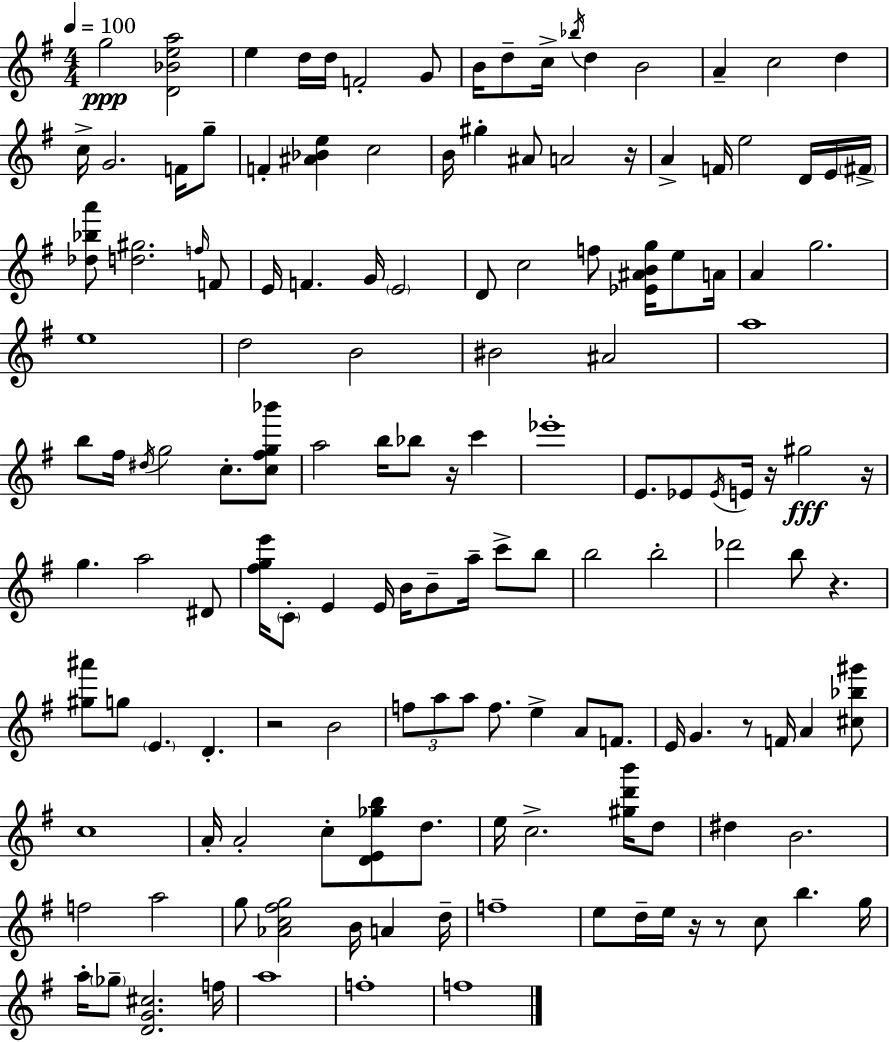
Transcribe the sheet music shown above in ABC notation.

X:1
T:
M:4/4
L:1/8
Q:1/4=100
K:G
!ppp!g4 [D_Bea]4 | e2 d/2 d/2 .=F4 G | B/2 !tenuto!d !accent!c/2 {/_b/2} d2 =B4 | !tenuto!A2 c4 d2 |
!accent!c/2 G6 =F/2 !tenuto!g | .=F2 [^A_Be]2 c4 | B/2 .^g2 ^A =A4 z/2 | !accent!A2 =F/2 e4 D/2 E/2 !accent!^F/2 |
[_d_ba'] [=d^g]6 {=f/2} =F | E/2 =F3 G/2 E4 | D c4 =f [_E^ABg]/2 =e =A/2 | A2 g6 |
e8 | d4 B4 | ^B4 ^A4 | a8 |
b f/2 {/^d/2} g4 .c3/2 [cfg_b'] | a4 b/2 _b z/2 c'2 | ._e'8 | E3/2 _E {/_E/2} =E/2 z/2 !fff!^g4 z/2 |
g3 a4 ^D | [fge']/2 .C E2 E/2 B/2 !tenuto!B !tenuto!a/2 !accent!c' b | b4 .b4 | _d'4 b z3 |
[^g^a'] =g E3 .D3 | z4 B4 | (3=f a a =f3/2 !accent!e2 A =F3/2 | E/2 G3 z =F/2 A2 [^c_b^g'] |
c8 | .A/2 .A4 .c [DE_gb] d3/2 | e/2 !accent!c6 [^gd'b']/2 d | ^d2 B6 |
=f4 a4 | g [_Acfg]4 B/2 =A2 !tenuto!d/2 | !tenuto!=f8 | e !tenuto!d/2 e/2 z/2 z c b3 g/2 |
.a/2 !tenuto!_g [D=G^c]6 =f/2 | a8 | .=f8 | =f8 |]